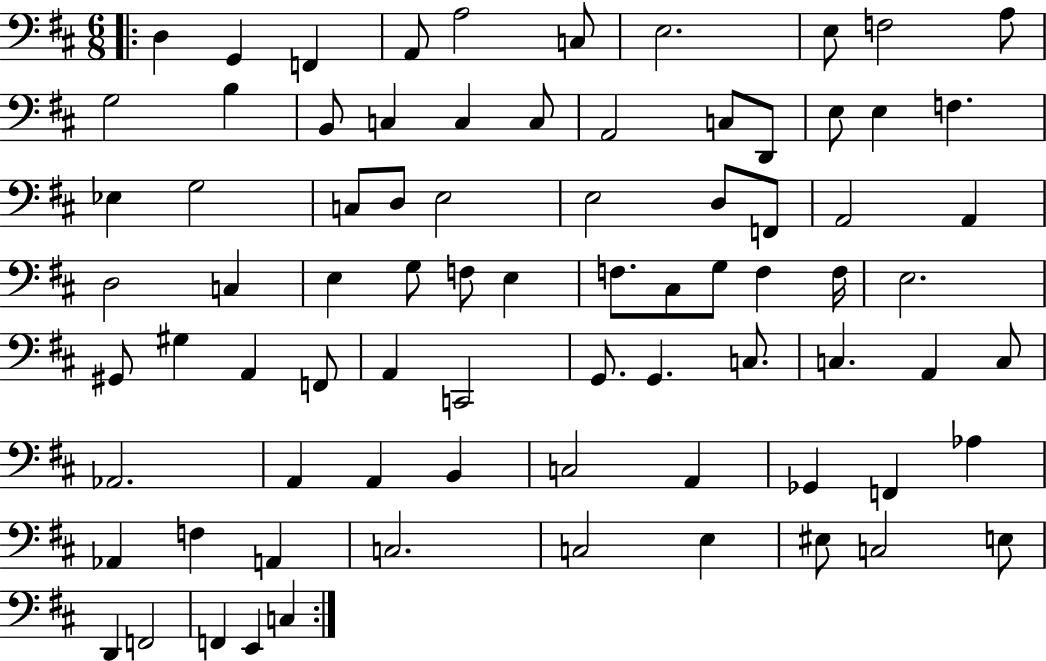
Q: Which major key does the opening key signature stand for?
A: D major